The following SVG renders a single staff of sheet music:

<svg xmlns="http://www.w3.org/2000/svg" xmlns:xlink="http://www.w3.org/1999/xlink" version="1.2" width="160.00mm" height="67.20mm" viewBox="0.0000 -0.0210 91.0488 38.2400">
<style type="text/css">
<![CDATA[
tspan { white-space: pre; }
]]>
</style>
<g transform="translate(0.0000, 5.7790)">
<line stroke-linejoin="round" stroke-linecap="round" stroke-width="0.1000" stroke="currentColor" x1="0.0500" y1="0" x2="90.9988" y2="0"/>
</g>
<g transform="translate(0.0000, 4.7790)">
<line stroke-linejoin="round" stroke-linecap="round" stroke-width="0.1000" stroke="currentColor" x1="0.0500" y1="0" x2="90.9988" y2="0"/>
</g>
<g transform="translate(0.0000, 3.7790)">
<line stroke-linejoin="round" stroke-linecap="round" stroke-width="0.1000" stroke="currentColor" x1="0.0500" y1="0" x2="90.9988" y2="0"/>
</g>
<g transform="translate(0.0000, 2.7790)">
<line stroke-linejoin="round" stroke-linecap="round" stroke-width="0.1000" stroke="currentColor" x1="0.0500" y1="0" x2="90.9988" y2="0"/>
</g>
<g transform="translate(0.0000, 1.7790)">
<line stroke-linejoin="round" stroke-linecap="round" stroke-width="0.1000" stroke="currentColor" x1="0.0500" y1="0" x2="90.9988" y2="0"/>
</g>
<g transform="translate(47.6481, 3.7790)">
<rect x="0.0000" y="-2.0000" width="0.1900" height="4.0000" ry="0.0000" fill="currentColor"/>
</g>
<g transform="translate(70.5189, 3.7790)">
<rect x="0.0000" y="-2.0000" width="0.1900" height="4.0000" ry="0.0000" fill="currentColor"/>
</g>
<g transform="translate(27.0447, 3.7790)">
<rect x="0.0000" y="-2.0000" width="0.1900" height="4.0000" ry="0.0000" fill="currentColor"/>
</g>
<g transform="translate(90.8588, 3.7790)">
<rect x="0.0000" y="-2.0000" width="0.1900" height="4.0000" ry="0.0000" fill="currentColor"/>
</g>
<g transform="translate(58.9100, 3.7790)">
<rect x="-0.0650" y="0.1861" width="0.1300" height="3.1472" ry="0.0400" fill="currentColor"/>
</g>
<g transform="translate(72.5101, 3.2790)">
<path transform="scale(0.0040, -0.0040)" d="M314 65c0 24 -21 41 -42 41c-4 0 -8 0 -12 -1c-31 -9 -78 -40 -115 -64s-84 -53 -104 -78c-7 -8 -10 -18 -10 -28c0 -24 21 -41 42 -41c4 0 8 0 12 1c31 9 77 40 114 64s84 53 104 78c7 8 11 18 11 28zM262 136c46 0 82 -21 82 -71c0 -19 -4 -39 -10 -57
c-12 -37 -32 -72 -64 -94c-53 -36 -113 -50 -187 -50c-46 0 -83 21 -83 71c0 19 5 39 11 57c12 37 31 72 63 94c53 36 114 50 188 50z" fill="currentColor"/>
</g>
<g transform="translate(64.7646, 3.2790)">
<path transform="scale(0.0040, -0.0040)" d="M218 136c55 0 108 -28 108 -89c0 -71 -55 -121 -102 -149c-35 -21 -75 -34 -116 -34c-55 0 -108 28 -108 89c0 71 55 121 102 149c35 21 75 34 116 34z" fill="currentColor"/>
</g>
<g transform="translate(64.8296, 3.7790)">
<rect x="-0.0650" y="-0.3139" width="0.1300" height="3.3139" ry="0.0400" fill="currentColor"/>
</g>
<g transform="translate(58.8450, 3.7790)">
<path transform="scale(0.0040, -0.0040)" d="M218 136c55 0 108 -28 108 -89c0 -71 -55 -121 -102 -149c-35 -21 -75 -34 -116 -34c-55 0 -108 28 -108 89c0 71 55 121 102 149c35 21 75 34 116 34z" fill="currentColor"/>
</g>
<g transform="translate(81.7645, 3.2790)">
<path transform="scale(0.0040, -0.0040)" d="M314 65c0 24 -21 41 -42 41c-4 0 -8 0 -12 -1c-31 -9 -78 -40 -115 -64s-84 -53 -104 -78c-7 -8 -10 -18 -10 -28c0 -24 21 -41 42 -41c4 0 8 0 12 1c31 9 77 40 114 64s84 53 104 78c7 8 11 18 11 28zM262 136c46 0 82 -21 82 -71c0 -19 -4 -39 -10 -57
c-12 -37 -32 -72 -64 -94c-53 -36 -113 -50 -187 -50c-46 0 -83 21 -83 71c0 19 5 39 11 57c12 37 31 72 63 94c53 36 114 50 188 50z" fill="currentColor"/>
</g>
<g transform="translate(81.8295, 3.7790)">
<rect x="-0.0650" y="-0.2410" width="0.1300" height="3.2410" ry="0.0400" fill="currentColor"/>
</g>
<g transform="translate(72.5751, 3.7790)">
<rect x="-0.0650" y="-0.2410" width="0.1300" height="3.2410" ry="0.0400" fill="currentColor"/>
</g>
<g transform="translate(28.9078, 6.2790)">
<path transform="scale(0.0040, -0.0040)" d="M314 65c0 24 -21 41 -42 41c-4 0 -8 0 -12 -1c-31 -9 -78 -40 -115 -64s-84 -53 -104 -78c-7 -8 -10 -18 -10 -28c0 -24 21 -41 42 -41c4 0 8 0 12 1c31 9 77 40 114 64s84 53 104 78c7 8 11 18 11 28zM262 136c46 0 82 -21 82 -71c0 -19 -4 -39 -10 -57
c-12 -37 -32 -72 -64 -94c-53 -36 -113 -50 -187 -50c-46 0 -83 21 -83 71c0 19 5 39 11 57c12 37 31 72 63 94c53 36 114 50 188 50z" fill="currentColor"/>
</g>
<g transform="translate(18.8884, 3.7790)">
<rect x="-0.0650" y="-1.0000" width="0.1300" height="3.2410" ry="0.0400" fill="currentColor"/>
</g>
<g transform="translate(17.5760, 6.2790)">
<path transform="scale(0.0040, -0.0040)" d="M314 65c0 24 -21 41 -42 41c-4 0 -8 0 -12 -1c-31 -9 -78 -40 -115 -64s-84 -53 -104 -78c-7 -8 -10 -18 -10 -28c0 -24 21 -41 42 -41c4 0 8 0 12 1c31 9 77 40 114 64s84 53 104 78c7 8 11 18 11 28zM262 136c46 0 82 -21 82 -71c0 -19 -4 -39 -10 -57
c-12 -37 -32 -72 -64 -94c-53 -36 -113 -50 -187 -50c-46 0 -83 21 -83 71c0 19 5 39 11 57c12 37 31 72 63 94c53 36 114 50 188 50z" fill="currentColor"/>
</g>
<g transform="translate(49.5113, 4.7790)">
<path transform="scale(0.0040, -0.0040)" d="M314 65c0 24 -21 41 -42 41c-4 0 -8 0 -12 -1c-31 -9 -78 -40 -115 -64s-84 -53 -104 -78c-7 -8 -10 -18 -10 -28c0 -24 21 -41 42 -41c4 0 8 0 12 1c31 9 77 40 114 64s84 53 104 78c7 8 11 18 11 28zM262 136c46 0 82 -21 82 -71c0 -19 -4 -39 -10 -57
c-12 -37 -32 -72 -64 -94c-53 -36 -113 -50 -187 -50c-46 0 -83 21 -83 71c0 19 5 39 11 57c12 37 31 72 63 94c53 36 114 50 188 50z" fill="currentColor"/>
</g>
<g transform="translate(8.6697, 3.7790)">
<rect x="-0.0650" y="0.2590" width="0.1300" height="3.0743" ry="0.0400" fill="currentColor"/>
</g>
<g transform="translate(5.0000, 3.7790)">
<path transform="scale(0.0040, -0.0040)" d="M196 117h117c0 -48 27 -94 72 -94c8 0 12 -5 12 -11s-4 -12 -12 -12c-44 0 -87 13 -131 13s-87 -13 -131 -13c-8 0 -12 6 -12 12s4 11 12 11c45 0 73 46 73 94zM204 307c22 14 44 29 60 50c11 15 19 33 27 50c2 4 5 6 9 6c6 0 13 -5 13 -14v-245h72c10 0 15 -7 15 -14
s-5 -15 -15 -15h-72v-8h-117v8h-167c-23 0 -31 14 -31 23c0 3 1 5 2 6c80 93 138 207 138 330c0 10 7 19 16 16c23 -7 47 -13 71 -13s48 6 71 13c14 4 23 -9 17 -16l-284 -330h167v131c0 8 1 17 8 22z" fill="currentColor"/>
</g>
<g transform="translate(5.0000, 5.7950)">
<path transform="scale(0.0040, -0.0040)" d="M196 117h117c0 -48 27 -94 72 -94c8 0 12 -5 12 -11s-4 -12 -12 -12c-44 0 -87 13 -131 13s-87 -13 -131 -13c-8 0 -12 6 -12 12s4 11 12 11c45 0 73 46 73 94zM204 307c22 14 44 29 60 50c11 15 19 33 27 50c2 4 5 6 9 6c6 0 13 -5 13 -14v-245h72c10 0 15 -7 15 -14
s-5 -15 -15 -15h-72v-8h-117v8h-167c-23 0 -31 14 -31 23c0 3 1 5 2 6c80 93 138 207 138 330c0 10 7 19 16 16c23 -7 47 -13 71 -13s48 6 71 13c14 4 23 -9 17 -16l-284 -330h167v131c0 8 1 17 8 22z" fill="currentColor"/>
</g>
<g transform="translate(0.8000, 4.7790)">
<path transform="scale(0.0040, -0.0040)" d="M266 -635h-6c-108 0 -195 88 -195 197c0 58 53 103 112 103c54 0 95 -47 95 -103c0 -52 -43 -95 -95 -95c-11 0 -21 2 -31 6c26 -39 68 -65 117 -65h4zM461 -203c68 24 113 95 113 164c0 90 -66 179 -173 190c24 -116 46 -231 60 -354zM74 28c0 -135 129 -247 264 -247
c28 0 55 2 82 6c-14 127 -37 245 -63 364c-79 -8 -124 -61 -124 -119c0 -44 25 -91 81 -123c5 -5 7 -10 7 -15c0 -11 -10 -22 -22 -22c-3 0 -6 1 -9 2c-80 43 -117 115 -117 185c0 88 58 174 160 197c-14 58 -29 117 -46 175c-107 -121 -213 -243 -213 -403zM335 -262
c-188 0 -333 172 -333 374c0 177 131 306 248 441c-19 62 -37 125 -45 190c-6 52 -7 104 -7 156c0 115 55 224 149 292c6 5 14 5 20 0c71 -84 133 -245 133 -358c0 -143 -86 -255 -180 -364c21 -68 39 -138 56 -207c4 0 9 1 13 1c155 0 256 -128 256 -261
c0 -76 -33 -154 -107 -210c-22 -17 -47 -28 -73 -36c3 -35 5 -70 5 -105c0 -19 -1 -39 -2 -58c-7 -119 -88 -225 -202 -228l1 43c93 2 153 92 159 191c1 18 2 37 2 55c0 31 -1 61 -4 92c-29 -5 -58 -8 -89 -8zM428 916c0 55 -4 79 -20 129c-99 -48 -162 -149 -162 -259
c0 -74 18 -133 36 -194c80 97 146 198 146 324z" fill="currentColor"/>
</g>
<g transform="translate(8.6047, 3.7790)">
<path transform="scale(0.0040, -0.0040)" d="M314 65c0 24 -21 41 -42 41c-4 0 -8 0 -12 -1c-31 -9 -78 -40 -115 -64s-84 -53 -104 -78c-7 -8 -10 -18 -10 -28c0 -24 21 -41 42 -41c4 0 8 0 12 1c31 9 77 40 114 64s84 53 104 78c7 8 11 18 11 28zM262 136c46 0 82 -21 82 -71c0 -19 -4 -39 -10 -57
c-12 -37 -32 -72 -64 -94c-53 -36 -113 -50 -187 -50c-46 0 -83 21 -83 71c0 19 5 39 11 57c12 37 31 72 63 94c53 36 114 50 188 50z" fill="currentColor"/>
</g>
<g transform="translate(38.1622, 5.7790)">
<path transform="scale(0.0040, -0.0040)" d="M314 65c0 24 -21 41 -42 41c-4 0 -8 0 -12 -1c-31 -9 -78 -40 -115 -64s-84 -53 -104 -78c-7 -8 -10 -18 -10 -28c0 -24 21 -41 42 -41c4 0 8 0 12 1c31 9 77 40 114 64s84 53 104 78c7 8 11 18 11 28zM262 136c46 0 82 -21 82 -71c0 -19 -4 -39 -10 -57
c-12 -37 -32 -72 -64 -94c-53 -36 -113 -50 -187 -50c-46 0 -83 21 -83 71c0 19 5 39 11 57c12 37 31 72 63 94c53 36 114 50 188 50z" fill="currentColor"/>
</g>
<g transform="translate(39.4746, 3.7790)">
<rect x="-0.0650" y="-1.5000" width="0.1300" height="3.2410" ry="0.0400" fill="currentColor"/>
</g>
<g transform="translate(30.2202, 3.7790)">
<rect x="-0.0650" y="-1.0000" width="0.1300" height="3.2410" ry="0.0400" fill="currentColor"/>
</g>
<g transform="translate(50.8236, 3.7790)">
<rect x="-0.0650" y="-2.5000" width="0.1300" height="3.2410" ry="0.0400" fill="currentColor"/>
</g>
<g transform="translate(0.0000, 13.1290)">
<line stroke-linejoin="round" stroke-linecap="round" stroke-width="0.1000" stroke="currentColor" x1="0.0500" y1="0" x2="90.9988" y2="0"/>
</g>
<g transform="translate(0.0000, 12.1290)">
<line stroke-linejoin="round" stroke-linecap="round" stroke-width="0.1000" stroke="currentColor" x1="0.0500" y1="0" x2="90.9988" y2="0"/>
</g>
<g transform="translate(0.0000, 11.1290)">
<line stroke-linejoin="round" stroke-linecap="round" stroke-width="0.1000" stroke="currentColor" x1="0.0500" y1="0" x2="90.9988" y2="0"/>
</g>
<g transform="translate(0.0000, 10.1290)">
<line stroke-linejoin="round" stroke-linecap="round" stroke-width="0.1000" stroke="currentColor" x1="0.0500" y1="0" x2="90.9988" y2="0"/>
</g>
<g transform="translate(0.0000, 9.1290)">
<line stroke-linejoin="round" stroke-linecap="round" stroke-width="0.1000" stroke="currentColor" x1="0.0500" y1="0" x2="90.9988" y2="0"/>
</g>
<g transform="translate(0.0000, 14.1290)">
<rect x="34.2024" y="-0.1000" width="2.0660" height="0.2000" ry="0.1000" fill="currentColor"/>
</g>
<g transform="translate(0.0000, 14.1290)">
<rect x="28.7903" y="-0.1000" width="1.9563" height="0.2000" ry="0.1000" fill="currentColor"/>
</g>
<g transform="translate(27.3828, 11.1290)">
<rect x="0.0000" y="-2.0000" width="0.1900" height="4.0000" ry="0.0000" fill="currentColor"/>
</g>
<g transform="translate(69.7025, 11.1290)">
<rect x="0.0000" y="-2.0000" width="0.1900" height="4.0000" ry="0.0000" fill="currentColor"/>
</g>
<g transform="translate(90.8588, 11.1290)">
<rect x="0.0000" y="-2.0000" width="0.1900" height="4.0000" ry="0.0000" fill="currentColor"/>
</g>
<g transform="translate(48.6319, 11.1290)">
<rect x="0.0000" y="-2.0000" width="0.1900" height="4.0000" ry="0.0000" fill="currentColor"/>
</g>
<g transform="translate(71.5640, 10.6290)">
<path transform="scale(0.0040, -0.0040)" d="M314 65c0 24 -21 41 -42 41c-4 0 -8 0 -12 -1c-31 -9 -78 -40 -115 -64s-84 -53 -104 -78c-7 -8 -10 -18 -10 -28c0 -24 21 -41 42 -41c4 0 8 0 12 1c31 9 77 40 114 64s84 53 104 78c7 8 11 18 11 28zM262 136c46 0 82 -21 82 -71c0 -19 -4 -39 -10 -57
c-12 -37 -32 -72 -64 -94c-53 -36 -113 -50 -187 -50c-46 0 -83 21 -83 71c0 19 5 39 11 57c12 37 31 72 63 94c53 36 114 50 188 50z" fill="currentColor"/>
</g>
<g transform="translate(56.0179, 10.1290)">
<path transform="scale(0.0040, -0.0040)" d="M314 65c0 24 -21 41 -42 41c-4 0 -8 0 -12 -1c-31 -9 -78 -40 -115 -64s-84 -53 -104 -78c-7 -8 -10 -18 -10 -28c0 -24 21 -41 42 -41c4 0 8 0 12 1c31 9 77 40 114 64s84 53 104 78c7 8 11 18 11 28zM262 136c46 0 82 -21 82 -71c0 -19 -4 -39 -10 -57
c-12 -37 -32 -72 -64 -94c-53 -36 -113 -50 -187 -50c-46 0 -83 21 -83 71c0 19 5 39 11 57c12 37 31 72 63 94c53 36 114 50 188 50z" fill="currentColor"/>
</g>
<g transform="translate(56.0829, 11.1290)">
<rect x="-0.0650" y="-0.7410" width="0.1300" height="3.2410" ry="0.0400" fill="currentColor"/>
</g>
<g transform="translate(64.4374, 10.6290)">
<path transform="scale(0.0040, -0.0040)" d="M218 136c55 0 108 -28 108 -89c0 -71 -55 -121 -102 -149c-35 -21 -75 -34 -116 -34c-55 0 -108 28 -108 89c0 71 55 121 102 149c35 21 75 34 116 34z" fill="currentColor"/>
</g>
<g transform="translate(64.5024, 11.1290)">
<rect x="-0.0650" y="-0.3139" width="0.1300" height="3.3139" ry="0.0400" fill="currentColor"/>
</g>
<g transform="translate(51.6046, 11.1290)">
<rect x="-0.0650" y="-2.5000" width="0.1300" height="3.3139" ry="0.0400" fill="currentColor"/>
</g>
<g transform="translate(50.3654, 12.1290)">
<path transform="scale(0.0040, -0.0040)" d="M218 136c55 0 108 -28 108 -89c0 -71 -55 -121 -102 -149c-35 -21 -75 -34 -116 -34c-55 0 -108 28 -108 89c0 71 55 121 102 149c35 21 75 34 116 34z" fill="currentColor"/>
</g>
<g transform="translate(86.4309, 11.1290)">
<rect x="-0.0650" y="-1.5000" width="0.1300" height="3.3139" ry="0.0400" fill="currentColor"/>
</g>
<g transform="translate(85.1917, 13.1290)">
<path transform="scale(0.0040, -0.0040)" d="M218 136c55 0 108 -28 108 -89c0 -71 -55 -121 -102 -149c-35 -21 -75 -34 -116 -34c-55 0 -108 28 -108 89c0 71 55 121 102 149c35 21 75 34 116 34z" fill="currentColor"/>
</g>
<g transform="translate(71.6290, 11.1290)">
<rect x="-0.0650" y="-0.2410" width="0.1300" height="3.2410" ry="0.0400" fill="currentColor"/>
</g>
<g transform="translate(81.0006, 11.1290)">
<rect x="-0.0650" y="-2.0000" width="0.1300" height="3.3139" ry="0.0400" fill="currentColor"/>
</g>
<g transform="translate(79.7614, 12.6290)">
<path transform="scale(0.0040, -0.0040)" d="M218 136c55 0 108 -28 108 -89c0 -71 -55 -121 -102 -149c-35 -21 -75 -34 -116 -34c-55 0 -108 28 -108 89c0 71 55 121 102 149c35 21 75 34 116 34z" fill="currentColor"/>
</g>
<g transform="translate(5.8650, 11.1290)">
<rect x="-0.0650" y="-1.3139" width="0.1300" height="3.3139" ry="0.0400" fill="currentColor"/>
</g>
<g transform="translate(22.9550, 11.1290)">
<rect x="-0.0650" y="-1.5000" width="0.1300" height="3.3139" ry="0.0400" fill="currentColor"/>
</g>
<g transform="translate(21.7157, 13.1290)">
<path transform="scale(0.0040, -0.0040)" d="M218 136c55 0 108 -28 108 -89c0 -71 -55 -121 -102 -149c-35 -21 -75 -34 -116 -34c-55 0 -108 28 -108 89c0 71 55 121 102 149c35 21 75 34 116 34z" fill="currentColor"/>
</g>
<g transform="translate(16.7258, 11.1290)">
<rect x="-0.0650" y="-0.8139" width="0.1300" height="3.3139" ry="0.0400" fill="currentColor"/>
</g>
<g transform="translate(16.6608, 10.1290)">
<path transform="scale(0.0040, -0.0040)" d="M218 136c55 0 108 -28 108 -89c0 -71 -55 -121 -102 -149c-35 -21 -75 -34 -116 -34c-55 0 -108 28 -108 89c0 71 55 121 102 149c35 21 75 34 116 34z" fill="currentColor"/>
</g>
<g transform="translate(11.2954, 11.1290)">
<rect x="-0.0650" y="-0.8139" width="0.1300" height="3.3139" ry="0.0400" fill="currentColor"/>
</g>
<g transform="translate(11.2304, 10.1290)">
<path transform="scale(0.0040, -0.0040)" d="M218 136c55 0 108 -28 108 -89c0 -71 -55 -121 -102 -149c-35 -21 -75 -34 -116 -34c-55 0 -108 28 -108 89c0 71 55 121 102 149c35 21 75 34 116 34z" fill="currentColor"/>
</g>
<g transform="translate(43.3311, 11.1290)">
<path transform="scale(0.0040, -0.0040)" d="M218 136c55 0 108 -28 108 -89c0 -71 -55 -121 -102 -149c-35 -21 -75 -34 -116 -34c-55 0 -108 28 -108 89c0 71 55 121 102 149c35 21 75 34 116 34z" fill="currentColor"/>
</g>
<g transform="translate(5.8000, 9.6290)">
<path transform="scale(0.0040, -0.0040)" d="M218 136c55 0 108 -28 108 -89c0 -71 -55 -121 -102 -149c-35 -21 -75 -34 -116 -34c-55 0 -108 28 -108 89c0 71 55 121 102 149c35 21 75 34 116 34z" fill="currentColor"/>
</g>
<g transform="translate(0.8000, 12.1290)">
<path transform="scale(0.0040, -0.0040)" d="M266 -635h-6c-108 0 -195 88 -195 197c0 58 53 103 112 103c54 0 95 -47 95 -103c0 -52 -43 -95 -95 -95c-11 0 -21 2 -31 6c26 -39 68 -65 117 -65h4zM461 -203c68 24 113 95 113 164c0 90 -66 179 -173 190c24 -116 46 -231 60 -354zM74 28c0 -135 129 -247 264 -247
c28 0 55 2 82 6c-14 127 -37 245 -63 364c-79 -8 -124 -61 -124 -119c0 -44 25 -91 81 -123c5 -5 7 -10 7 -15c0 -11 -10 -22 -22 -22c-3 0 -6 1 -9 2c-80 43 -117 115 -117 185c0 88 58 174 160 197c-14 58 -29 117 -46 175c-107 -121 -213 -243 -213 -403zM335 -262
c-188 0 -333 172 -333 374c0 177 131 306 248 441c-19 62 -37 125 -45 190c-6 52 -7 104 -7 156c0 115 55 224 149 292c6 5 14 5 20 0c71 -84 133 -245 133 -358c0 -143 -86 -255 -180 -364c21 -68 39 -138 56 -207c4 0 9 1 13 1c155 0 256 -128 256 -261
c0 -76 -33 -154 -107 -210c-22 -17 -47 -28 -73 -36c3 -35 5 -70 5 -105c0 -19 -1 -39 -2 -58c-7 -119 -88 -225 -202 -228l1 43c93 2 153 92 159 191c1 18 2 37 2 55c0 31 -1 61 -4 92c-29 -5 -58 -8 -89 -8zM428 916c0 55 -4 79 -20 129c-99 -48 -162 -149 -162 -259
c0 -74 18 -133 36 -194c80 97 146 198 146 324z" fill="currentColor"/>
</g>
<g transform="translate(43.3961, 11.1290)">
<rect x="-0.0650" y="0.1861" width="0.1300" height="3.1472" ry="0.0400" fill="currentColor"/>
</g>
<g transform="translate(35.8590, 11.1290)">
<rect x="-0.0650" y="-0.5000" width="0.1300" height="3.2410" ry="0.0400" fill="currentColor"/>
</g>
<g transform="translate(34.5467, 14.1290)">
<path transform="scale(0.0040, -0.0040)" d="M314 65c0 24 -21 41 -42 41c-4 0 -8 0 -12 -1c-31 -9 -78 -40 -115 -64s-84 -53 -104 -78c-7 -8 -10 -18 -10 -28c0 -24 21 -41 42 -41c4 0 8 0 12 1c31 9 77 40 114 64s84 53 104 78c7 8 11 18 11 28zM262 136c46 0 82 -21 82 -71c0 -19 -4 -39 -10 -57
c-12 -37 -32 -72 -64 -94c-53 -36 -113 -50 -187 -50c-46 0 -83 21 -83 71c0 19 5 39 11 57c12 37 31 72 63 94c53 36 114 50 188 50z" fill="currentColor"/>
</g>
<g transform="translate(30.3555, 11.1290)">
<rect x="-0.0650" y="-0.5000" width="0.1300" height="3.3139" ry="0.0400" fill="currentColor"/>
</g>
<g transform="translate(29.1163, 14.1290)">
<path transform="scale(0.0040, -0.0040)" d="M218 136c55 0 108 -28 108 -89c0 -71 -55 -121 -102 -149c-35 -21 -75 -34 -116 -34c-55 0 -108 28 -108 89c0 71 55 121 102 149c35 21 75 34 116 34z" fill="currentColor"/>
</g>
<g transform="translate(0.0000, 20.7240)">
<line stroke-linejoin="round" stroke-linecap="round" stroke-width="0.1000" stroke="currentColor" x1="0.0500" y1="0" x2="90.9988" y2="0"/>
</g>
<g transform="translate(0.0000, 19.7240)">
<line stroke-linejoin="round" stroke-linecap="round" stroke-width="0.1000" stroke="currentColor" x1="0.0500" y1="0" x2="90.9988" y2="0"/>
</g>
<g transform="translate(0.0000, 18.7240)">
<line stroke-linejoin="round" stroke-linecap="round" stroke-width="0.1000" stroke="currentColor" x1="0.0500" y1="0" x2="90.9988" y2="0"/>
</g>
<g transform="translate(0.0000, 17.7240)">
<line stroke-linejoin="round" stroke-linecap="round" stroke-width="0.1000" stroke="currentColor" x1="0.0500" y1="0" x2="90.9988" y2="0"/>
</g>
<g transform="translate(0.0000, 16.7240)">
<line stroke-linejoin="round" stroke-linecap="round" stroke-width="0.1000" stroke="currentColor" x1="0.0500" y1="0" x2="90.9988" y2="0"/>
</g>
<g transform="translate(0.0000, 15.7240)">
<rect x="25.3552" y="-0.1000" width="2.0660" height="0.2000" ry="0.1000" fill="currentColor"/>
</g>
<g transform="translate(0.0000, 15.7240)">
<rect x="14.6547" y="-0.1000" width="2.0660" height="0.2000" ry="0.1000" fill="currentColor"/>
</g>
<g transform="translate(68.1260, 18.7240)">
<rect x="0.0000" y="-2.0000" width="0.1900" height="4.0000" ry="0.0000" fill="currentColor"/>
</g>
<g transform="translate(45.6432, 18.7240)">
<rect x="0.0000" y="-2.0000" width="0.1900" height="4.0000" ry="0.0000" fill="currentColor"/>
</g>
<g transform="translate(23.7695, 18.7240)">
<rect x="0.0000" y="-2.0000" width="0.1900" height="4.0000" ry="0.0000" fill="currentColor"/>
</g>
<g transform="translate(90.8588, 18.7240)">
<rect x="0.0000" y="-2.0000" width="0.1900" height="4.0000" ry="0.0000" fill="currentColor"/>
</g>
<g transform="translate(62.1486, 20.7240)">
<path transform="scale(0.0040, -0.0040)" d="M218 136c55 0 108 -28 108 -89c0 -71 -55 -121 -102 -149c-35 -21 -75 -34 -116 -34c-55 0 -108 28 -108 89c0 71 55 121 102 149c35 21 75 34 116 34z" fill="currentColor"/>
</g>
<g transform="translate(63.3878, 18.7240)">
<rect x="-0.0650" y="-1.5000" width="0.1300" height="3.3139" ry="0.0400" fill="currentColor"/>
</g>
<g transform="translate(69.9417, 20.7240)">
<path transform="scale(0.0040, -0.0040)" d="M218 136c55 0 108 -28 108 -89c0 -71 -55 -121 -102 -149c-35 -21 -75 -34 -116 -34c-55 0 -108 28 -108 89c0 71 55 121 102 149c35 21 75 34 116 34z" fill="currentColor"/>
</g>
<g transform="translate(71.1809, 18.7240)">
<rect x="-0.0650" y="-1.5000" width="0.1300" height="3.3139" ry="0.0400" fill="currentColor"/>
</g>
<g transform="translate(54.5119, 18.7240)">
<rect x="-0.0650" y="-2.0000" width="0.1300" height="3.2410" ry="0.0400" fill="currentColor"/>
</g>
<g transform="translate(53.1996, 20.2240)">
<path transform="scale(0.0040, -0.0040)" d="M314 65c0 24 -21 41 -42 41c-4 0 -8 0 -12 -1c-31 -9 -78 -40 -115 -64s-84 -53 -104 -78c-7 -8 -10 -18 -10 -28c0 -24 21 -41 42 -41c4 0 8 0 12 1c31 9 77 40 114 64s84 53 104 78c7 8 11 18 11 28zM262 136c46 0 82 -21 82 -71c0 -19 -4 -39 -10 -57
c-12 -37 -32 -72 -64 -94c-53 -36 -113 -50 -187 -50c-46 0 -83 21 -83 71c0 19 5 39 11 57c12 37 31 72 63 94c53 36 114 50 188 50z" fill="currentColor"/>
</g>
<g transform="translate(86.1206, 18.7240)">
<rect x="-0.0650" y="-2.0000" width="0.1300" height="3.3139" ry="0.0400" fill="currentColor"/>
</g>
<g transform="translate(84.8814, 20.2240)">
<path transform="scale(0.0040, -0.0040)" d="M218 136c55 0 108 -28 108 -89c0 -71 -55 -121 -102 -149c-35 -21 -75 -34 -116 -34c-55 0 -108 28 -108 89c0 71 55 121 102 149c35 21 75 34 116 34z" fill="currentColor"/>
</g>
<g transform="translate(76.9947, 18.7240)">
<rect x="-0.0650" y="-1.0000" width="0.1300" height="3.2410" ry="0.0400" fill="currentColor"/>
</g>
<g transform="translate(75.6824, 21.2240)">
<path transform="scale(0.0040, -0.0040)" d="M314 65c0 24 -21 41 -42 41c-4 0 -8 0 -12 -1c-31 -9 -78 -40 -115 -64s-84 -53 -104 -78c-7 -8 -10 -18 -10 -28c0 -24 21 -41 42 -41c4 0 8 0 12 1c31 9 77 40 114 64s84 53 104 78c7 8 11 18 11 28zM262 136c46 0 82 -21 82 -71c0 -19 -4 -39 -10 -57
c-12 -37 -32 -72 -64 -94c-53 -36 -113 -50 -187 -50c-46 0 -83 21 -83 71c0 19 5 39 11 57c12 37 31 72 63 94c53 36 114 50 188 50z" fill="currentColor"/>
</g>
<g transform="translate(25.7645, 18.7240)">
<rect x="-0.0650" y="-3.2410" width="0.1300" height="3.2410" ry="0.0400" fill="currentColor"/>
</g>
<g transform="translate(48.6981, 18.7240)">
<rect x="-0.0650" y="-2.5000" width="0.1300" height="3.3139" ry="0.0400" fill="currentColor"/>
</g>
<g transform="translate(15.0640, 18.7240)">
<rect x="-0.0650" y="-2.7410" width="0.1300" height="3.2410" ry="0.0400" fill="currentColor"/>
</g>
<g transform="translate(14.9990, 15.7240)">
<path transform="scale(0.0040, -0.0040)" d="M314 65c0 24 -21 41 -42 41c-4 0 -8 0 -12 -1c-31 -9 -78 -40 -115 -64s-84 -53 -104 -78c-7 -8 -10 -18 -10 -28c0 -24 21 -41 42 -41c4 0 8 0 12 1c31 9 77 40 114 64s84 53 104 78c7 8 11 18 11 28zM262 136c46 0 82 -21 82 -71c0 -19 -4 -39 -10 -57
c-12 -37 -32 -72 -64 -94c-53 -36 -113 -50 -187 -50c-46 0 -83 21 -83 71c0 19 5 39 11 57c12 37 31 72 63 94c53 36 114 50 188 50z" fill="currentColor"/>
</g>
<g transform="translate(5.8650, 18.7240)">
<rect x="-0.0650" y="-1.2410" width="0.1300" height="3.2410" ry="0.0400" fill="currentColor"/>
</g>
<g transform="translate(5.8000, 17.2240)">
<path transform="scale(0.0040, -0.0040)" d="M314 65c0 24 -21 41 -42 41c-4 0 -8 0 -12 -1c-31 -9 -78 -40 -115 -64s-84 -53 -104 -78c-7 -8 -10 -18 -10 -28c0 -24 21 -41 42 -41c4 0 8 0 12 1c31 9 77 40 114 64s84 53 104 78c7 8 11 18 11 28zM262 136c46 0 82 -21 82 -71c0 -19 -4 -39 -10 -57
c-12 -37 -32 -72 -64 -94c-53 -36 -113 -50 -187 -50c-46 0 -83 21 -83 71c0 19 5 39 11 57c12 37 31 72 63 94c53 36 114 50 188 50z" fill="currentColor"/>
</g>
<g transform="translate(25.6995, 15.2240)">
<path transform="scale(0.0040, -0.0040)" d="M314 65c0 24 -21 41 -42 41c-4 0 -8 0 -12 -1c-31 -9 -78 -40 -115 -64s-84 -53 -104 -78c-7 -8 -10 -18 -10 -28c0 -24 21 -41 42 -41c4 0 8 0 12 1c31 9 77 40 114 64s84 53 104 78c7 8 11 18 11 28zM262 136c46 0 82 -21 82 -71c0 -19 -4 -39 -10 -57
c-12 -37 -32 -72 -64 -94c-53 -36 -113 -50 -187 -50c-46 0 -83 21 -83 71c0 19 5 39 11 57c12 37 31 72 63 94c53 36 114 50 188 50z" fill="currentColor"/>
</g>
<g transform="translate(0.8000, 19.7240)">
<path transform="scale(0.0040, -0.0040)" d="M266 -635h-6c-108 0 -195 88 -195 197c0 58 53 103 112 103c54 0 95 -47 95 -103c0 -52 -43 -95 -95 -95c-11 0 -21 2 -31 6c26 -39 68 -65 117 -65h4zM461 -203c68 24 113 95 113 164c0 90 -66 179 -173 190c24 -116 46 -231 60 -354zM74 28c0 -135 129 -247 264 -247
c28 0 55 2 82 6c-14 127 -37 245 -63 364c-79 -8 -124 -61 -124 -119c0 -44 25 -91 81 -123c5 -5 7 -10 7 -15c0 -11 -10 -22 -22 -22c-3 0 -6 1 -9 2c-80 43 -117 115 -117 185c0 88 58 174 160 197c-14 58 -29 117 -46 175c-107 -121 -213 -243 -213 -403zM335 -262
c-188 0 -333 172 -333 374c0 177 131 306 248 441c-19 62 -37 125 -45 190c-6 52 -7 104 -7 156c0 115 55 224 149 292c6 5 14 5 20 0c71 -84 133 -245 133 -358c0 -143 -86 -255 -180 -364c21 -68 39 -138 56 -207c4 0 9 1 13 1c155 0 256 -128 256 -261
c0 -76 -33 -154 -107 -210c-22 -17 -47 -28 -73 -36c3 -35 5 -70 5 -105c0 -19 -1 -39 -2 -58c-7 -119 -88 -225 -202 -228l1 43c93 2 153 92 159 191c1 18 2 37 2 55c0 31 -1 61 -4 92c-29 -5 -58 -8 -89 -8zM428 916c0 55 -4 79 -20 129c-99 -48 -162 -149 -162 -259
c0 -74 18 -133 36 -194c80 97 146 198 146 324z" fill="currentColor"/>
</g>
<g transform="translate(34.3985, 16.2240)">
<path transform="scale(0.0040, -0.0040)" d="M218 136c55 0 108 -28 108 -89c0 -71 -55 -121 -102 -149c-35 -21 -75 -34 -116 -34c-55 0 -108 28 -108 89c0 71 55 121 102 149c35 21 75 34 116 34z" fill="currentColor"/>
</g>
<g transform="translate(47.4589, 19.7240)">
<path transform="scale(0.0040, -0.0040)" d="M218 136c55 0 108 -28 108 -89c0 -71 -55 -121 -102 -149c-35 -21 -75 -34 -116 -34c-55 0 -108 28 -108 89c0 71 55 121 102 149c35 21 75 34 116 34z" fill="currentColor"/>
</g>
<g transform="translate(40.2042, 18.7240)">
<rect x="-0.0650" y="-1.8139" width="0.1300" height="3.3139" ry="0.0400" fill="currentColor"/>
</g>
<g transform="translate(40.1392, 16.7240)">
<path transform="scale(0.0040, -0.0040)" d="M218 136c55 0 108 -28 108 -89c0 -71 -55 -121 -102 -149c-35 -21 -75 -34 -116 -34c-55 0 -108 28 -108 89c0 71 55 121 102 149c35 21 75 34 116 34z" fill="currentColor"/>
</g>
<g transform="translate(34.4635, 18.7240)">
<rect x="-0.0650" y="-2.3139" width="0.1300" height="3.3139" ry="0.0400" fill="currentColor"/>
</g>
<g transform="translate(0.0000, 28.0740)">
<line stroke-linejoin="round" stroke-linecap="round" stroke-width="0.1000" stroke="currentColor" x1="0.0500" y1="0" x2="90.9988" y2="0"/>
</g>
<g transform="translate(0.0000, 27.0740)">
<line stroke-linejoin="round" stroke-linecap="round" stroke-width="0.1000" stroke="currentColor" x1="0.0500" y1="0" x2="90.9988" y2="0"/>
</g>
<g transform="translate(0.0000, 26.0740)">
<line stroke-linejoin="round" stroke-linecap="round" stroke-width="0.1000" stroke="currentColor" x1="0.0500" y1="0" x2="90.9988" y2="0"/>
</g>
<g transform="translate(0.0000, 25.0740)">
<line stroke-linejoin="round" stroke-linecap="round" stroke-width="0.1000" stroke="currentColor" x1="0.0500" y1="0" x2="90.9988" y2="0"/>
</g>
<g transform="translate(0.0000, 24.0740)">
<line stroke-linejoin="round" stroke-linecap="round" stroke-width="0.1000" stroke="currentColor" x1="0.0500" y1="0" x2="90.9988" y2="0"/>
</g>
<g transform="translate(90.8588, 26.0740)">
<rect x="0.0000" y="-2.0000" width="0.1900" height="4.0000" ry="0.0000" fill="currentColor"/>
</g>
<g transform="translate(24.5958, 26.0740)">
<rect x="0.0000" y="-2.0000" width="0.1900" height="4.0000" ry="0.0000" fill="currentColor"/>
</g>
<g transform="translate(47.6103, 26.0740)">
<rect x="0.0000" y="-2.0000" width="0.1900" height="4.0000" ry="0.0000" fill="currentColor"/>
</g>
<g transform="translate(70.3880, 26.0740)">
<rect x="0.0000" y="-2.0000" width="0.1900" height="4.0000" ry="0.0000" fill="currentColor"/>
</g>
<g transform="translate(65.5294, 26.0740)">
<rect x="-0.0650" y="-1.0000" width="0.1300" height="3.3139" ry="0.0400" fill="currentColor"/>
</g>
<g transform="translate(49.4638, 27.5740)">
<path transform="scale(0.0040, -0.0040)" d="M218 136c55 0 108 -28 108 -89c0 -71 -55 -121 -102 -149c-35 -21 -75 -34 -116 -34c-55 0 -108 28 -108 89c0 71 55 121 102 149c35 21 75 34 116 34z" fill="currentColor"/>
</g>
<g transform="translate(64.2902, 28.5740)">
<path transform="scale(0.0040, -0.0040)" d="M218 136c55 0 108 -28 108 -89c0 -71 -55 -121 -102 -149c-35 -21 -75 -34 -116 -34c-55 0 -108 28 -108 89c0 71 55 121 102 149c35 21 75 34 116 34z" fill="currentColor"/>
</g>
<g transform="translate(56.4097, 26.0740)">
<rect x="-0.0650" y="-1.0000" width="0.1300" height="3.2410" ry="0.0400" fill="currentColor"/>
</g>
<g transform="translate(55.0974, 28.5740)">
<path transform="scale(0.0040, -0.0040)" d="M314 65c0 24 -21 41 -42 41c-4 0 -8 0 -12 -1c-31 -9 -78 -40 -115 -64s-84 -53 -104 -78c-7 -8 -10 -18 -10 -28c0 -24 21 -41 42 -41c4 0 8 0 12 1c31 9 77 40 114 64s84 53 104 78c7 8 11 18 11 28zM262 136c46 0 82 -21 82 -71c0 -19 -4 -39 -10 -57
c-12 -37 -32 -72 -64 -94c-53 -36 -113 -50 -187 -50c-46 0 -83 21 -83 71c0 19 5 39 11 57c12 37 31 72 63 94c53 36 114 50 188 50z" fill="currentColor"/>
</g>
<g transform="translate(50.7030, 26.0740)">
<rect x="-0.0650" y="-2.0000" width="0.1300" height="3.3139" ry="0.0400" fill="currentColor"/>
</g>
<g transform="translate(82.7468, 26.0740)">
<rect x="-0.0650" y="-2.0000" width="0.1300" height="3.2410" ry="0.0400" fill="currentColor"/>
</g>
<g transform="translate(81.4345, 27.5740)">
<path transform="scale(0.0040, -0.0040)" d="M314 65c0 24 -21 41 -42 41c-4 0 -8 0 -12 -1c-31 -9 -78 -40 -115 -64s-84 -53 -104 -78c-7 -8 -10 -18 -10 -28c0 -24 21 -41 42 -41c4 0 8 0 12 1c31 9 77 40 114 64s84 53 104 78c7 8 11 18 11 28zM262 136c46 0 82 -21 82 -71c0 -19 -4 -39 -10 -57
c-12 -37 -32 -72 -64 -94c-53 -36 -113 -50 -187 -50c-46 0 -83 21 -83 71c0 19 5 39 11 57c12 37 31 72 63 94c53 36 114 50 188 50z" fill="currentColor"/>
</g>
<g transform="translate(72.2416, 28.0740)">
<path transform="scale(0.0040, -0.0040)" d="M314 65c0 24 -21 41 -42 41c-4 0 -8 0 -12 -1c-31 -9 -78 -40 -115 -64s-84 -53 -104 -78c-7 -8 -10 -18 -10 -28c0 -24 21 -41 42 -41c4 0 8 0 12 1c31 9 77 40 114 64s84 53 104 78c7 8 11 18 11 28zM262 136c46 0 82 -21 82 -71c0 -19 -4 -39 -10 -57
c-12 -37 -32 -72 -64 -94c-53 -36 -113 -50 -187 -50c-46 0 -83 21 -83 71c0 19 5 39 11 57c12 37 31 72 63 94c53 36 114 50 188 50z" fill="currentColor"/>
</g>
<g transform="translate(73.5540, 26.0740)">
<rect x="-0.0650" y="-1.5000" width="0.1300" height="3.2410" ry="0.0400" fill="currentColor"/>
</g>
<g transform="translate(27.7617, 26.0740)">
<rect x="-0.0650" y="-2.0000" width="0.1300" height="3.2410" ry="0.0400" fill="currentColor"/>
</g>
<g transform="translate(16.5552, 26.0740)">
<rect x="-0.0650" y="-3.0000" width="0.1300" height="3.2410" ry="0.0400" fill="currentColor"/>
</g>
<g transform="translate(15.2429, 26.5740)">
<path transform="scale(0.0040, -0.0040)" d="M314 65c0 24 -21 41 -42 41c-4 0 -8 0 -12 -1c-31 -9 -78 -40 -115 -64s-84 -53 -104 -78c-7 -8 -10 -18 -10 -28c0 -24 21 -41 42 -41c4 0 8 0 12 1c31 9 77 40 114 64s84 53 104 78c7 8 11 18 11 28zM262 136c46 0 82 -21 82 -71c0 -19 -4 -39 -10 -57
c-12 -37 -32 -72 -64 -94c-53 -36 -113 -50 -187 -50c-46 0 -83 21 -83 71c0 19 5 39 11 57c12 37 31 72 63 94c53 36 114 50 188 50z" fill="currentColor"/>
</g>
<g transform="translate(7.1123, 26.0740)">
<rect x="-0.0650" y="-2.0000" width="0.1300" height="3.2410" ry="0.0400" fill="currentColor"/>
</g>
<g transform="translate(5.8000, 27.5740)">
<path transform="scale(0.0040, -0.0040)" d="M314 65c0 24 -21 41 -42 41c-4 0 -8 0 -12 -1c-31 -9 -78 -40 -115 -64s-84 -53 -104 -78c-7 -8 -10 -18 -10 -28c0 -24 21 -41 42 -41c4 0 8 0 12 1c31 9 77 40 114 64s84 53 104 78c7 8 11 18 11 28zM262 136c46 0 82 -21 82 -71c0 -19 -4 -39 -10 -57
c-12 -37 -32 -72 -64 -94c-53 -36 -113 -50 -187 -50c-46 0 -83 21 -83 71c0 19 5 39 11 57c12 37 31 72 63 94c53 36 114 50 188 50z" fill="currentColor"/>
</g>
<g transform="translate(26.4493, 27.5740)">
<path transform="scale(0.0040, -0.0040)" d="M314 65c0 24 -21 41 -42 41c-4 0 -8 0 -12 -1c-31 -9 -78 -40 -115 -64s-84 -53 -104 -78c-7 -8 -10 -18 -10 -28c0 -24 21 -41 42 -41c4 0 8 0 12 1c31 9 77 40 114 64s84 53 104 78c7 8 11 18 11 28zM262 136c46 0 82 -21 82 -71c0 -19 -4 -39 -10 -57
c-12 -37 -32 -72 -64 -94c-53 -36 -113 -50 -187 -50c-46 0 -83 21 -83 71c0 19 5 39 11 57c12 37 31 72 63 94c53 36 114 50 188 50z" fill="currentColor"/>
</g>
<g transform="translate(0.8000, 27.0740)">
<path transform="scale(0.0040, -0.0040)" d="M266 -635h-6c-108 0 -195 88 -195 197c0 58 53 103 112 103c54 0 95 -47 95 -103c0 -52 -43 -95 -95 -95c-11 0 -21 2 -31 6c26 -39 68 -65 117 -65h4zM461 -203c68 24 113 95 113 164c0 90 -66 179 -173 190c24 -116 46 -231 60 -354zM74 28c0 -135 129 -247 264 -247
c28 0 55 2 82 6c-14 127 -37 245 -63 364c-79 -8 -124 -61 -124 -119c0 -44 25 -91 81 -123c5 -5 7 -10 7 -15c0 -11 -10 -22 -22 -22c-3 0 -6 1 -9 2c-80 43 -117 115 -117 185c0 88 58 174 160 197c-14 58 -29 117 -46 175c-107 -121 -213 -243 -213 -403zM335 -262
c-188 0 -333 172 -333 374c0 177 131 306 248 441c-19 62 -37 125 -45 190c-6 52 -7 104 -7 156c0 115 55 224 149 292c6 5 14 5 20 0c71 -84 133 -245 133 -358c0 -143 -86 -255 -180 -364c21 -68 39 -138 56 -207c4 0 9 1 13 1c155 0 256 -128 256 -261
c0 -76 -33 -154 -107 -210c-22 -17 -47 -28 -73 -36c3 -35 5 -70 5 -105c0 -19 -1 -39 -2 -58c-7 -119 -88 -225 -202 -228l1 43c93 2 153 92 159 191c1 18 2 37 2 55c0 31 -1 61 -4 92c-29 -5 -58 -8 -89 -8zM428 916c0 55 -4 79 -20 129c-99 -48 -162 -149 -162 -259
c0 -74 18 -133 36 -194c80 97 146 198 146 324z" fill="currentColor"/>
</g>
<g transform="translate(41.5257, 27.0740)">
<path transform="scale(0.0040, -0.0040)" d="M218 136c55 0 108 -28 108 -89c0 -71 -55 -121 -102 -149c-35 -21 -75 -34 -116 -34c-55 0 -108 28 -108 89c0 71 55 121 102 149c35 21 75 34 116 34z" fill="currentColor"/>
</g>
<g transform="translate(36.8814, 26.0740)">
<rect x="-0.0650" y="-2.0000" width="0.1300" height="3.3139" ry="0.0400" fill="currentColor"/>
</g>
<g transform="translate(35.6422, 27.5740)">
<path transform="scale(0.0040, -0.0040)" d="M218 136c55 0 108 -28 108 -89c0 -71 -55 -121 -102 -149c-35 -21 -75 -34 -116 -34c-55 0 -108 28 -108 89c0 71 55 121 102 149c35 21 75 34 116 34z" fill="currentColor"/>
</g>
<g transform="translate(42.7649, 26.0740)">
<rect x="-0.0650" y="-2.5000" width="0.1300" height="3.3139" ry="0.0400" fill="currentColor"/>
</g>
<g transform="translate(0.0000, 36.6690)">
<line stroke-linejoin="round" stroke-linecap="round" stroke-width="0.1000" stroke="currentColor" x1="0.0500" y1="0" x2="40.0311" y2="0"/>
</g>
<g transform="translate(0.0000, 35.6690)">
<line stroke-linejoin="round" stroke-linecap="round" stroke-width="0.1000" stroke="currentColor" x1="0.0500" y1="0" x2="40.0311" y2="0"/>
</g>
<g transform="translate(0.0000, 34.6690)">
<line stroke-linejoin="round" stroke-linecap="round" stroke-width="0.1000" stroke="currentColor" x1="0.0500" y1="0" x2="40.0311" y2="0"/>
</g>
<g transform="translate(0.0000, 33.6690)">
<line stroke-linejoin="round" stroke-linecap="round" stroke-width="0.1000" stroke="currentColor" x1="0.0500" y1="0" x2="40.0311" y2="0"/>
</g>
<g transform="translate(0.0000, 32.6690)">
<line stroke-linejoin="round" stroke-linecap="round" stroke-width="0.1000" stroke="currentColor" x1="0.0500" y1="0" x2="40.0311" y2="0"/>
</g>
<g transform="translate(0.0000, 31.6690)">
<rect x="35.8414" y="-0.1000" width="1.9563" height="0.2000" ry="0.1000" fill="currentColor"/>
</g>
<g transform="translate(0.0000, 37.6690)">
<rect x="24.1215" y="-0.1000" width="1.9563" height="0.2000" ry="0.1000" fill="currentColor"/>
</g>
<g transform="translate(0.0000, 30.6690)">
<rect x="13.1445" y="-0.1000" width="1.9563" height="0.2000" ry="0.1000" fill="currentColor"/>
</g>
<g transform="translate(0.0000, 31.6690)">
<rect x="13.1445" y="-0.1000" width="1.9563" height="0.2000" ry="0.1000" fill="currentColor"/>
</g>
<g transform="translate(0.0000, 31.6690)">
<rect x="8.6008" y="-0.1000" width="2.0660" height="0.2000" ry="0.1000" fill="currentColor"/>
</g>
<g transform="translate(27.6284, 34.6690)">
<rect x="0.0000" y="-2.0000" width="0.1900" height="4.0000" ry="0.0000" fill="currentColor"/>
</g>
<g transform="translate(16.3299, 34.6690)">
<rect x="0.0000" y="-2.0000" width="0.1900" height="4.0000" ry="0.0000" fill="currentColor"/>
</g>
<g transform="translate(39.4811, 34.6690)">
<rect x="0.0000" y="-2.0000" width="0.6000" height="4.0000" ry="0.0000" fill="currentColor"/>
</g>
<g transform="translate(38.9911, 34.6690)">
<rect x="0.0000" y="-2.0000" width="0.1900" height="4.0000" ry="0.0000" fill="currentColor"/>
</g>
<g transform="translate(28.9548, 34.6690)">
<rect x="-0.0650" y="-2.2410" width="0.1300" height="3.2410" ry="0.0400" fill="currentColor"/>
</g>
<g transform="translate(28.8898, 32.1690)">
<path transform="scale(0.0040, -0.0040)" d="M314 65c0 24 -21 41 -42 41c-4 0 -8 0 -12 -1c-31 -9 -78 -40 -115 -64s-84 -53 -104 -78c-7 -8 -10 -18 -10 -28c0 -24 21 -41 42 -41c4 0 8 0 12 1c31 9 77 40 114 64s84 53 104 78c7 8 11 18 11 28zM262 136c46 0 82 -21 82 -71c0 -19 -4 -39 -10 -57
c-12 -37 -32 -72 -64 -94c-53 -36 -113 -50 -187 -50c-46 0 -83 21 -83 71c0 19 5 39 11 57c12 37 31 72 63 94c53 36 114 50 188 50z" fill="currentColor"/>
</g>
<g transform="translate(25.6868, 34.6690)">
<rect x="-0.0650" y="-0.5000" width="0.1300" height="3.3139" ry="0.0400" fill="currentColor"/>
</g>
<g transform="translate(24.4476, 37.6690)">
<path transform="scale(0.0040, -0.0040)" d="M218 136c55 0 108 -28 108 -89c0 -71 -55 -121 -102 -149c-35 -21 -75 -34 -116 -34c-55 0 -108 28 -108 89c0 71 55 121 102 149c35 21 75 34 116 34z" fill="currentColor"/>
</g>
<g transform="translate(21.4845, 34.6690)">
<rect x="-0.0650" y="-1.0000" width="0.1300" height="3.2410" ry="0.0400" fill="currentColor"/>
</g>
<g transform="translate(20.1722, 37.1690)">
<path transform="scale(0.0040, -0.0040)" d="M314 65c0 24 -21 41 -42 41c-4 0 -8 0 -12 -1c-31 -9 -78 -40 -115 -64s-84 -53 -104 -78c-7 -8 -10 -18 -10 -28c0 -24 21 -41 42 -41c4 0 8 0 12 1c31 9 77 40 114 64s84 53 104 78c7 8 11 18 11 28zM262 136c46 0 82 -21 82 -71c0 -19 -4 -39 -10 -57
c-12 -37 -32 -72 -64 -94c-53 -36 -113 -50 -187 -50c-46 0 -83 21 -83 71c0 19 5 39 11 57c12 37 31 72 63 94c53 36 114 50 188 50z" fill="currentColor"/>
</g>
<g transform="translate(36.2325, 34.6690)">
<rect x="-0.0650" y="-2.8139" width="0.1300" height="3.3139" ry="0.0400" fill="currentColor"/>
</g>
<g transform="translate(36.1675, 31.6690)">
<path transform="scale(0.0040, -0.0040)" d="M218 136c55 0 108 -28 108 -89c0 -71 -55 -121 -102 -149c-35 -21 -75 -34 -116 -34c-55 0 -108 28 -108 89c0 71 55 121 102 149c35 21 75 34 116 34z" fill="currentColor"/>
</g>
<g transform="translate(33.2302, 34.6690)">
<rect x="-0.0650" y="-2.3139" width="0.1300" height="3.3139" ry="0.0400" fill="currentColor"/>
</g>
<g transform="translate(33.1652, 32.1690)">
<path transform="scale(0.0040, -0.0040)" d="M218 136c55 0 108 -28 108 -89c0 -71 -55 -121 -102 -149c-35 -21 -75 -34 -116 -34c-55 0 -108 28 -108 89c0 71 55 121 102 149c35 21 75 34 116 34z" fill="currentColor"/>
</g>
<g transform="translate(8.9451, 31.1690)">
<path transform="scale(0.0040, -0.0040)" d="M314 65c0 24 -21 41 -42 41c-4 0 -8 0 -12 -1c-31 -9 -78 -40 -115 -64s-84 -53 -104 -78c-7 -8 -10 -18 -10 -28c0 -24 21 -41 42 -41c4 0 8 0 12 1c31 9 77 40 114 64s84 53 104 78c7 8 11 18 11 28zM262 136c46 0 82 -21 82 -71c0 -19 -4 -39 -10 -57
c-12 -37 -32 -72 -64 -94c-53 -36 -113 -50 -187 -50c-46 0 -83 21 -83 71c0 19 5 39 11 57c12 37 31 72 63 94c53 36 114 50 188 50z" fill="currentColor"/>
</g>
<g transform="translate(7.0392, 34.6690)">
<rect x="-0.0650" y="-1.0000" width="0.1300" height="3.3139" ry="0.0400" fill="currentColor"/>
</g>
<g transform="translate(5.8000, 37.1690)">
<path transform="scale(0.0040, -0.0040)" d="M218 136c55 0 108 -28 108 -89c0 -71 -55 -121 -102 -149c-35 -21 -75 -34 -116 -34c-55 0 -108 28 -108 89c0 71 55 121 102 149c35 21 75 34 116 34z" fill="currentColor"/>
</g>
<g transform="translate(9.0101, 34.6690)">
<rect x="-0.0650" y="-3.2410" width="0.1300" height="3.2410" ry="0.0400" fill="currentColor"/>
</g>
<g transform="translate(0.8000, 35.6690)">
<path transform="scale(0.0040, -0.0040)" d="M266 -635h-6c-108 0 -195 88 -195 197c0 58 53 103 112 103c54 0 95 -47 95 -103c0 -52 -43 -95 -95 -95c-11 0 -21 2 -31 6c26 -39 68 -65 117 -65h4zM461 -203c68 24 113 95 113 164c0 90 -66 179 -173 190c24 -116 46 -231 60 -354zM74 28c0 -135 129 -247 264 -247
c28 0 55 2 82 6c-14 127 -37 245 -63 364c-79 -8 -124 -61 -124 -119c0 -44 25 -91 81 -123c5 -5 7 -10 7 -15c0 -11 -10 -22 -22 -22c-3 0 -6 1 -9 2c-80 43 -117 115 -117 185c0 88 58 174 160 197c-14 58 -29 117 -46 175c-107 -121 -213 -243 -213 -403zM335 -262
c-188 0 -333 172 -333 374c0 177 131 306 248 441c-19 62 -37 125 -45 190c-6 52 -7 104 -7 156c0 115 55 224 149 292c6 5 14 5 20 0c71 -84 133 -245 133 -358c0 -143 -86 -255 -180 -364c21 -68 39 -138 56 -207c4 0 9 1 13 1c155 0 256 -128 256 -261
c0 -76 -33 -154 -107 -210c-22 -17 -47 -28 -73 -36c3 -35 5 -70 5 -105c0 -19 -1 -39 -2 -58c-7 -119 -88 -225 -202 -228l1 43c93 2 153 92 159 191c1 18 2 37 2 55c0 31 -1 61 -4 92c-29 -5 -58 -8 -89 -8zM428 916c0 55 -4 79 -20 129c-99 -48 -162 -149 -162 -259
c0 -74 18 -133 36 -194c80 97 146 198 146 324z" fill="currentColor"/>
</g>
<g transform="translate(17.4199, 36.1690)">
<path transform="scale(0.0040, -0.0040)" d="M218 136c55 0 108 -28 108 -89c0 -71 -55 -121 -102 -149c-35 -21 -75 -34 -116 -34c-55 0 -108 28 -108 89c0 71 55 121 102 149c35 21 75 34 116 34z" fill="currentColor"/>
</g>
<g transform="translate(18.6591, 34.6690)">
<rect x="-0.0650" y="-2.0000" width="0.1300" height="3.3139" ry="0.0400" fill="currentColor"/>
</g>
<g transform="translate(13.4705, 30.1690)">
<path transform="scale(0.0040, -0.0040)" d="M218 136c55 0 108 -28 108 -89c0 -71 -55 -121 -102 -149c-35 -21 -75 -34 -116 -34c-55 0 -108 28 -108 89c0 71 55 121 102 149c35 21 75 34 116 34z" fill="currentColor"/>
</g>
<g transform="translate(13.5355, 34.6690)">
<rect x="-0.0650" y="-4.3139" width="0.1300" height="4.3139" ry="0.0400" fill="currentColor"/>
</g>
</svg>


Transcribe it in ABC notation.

X:1
T:
M:4/4
L:1/8
K:C
B4 D4 | D4 E4 | G4 B2 c2 | c4 c4 |
e2 d2 d2 E2 | C2 C4 B2 | G2 d4 c2 | c4 F2 E2 |
e4 a4 | b4 g2 f2 | G2 F4 E2 | E2 D4 F2 |
F4 A4 | F4 F2 G2 | F2 D4 D2 | E4 F4 |
D2 b4 d'2 | F2 D4 C2 | g4 g2 a2 |]